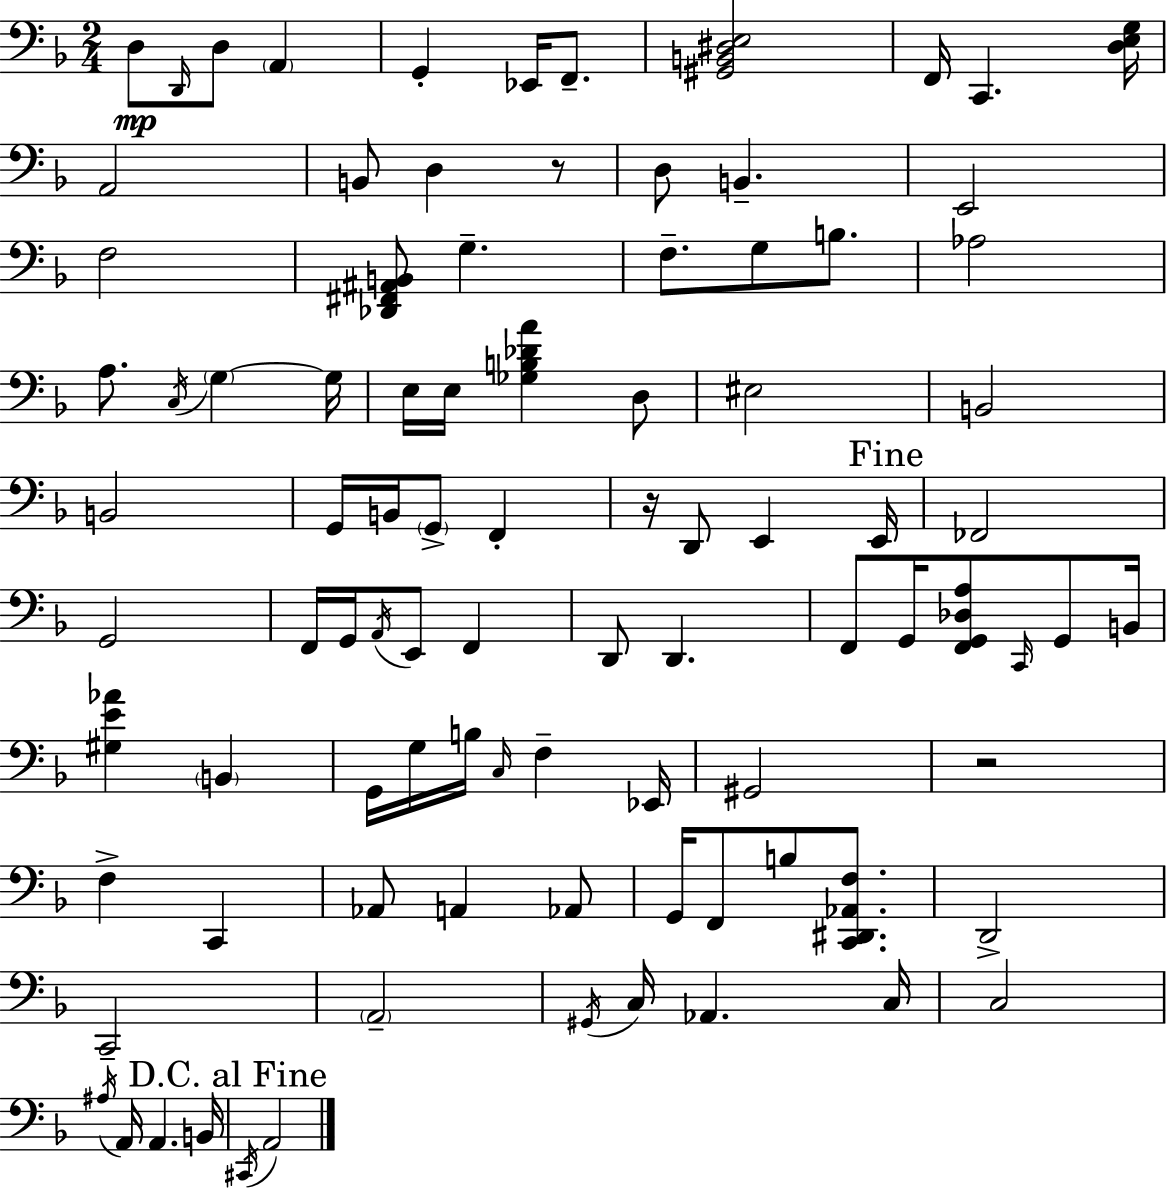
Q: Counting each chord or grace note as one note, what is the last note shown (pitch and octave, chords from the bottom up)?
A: A2